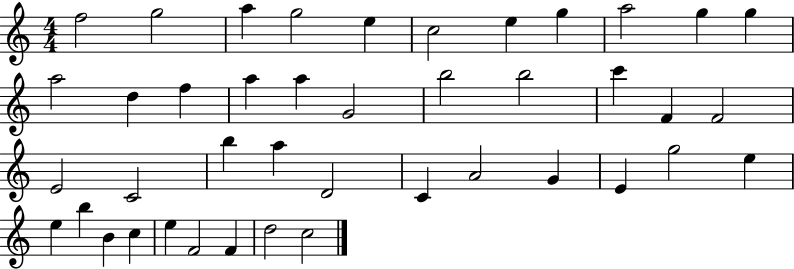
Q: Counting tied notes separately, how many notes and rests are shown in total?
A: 42